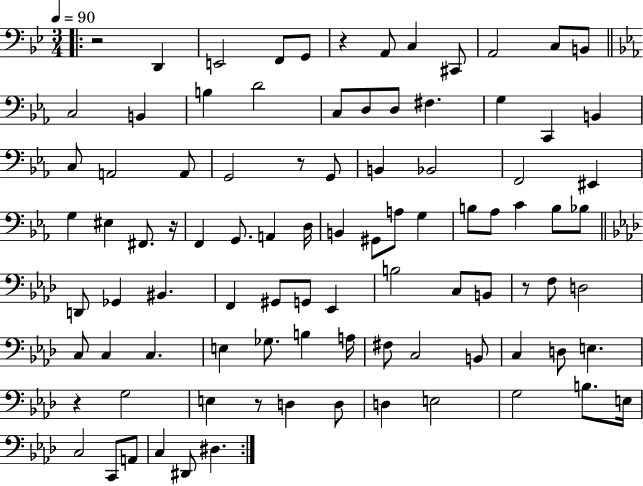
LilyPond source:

{
  \clef bass
  \numericTimeSignature
  \time 3/4
  \key bes \major
  \tempo 4 = 90
  \repeat volta 2 { \bar ".|:" r2 d,4 | e,2 f,8 g,8 | r4 a,8 c4 cis,8 | a,2 c8 b,8 | \break \bar "||" \break \key ees \major c2 b,4 | b4 d'2 | c8 d8 d8 fis4. | g4 c,4 b,4 | \break c8 a,2 a,8 | g,2 r8 g,8 | b,4 bes,2 | f,2 eis,4 | \break g4 eis4 fis,8. r16 | f,4 g,8. a,4 d16 | b,4 gis,8 a8 g4 | b8 aes8 c'4 b8 bes8 | \break \bar "||" \break \key aes \major d,8 ges,4 bis,4. | f,4 gis,8 g,8 ees,4 | b2 c8 b,8 | r8 f8 d2 | \break c8 c4 c4. | e4 ges8. b4 a16 | fis8 c2 b,8 | c4 d8 e4. | \break r4 g2 | e4 r8 d4 d8 | d4 e2 | g2 b8. e16 | \break c2 c,8 a,8 | c4 dis,8 dis4. | }
}